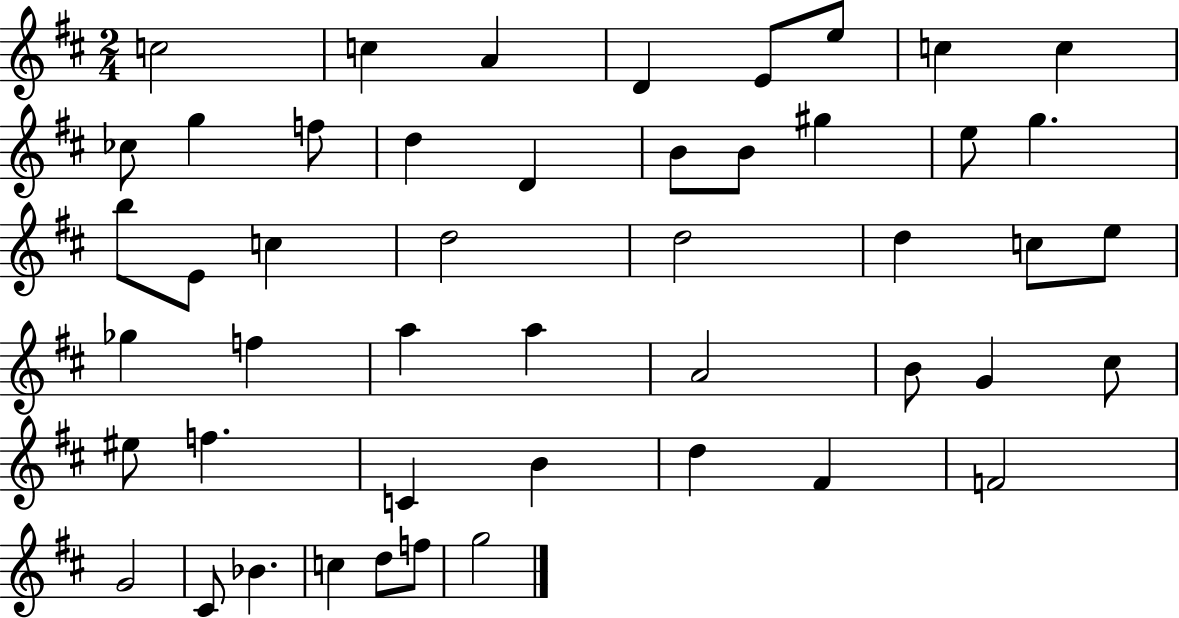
X:1
T:
M:2/4
L:1/8
K:D
=c4 | =c2 A2 | D2 E e | =c2 =c2 |
_c g2 =f | d2 D2 | B B ^g2 | e g3 |
b E =c2 | d4 | d4 | d2 =c e |
_g2 =f2 | a2 a2 | A4 | B G2 c |
^e =f3 | =C2 B2 | d2 F2 | =F4 |
G4 | C _B3 | =c2 d =f | g4 |]